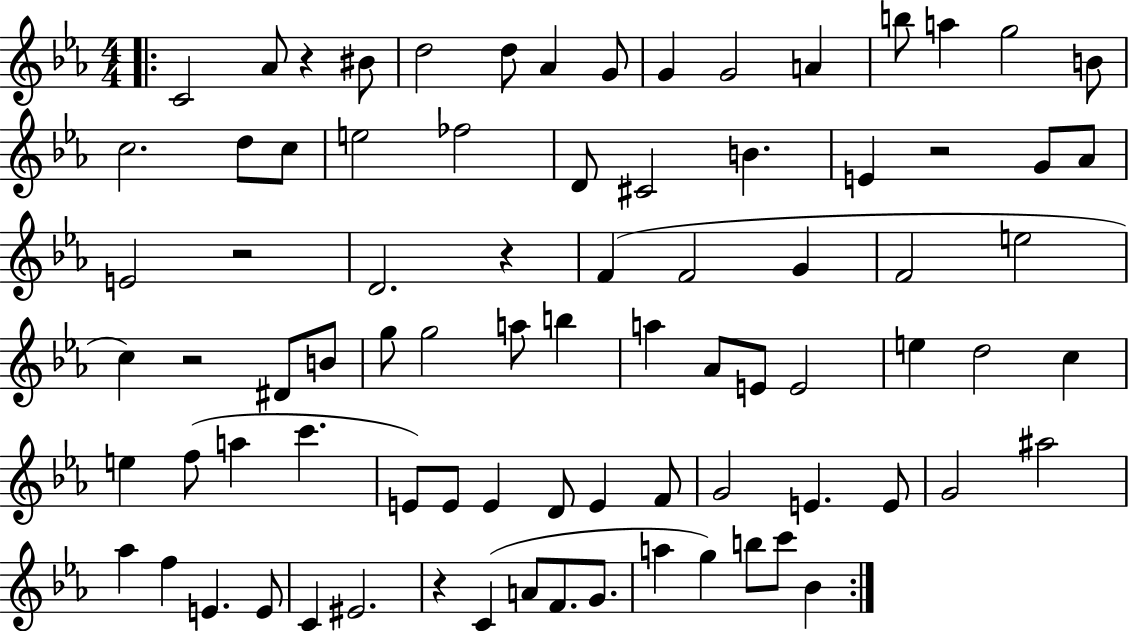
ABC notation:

X:1
T:
M:4/4
L:1/8
K:Eb
|: C4 A z2 ^B | d4 d A2 G | G2 G4 =A2 | =b =a2 g4 =B |
c6 d c | =e4 _f4 | D ^C4 =B3 | =E2 z4 G A |
=E4 z4 | D6 z2 | (F2 F4 G2 | F4 =e4 |
c2) z4 ^D =B | g g4 =a =b2 | =a2 _A =E =E4 | =e2 d4 c2 |
=e2 (f =a2 c'3 | =E) =E =E2 D =E2 F | G4 =E3 =E | G4 ^a4 |
a2 f2 =E3 =E | C2 ^E6 | z2 (C2 =A F3/2 G3/2 | =a2 g2) =b c' _B2 :|